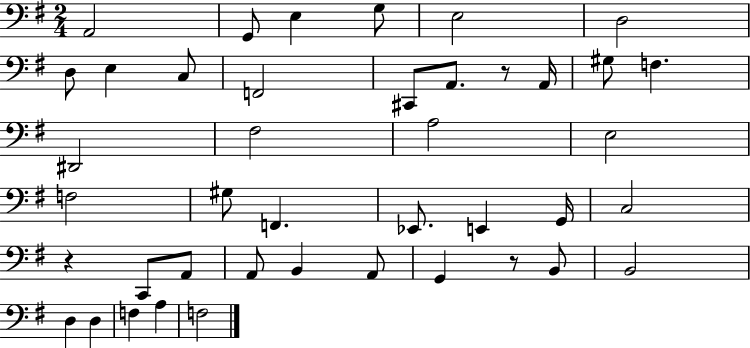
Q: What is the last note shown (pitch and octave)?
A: F3